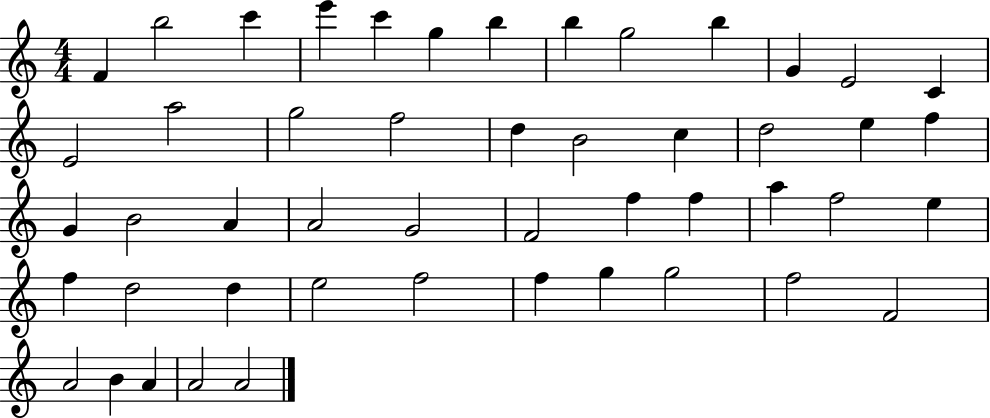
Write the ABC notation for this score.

X:1
T:
M:4/4
L:1/8
K:C
F2 b4 c'2 | e'2 c'2 g2 b2 | b2 g4 b2 | G2 E4 C2 |
E4 a4 | g4 f4 | d2 B4 c2 | d4 e2 f2 |
G2 B4 A2 | A4 G4 | F4 f2 f2 | a2 f4 e2 |
f2 d4 d2 | e4 f4 | f2 g2 g4 | f4 F4 |
A4 B2 A2 | A4 A4 |]